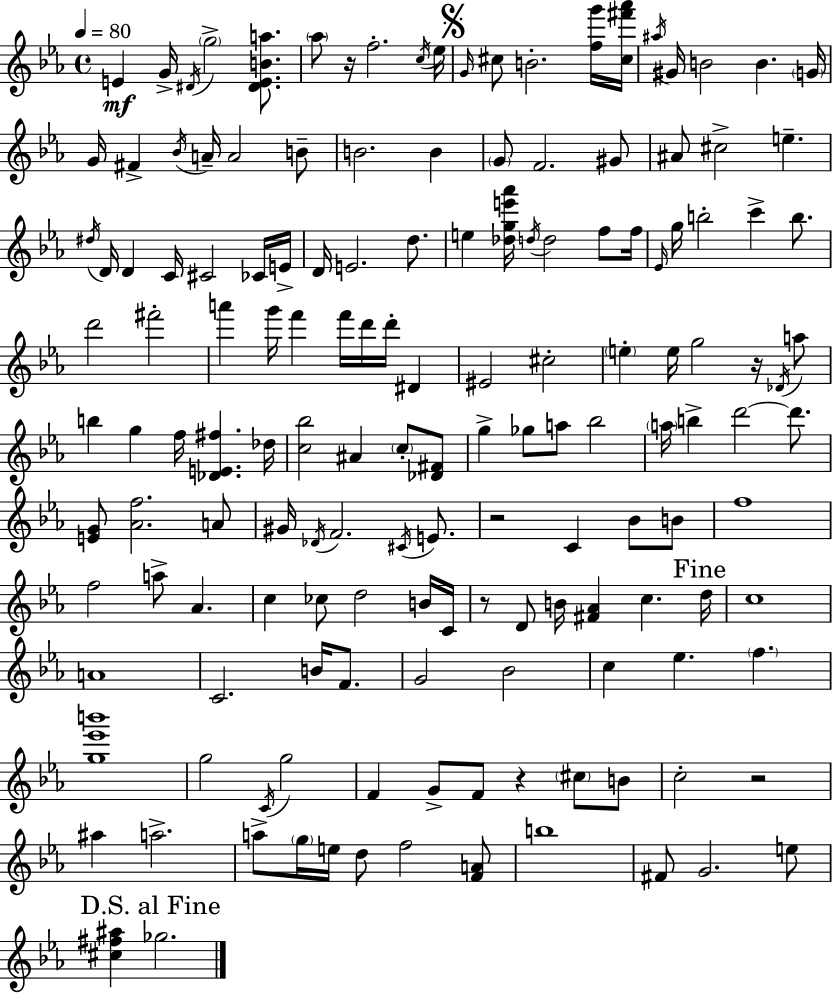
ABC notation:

X:1
T:
M:C
L:1/8
Q:1/4=80
K:Cm
!mf!=E2 !accent!G/2 {/^D/2} !accent!g4 [^D=E=B=a]3/2 | a z/2 .f6 {/c/2} e/2 !segno!| {G/2} ^c .=B6 [fg']/2 [^c^f'a']/2 | {/^a/2} ^G/2 =B4 =B3 =G/2 |
G/2 !accent!^F2 {/B/2} !tenuto!=A/2 =A4 !tenuto!=B | =B6 =B2 | G F6 ^G | ^A !accent!^c4 !tenuto!=e3 |
{/^d/2} =D/2 =D2 C/2 ^C4 _C/2 !accent!=E/2 | D/2 =E6 d3/2 | =e2 [_dg=e'a']/2 {/=d/2} =d4 f f/2 | {E/2} g/2 .=b4 !accent!c'2 =b3/2 |
d'4 .^f'4 | =a'2 g'/2 f'2 f'/2 d'/2 .d'/2 ^D2 | ^E4 .^c4 | .=e2 =e/2 g4 z/2 {/_D/2} =a |
=b2 g2 f/2 [_D=E^f]3 _d/2 | [cb]4 ^A2 .c [_D^F] | !accent!g2 _g =a b4 | =a/2 !accent!=b2 d'4- d'3/2 |
[=EG] [Af]6 =A | ^G/2 {/_D/2} F6 {/^C/2} =E3/2 | z4 C2 B =B | f8 |
f4 !accent!=a _A3 | c2 _c d4 =B/2 =C/2 | z D =B/2 [^FA]2 c3 d/2 "^Fine"| c8 |
=A8 | C6 =B/2 F3/2 | G4 B4 | c2 e3 f3 |
[ge'=b']8 | g4 {/C/2} g4 | F2 !accent!G F z2 ^c =B | .c4 z4 |
^a2 !accent!=a6 | !accent!=a g/2 =e/2 d f4 [F=A] | =b8 | ^F G6 =e |
[^c^f^a]2 _g6 "^D.S. al Fine"|]